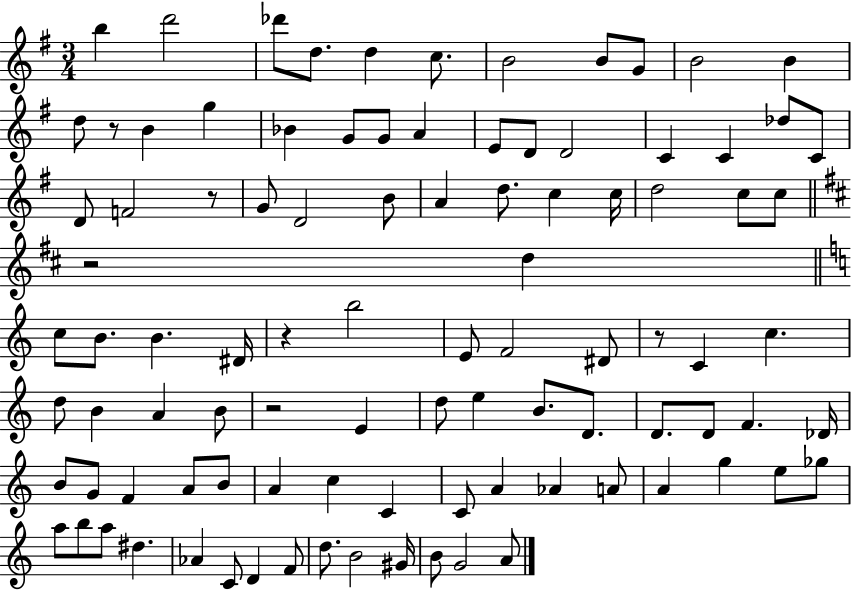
{
  \clef treble
  \numericTimeSignature
  \time 3/4
  \key g \major
  b''4 d'''2 | des'''8 d''8. d''4 c''8. | b'2 b'8 g'8 | b'2 b'4 | \break d''8 r8 b'4 g''4 | bes'4 g'8 g'8 a'4 | e'8 d'8 d'2 | c'4 c'4 des''8 c'8 | \break d'8 f'2 r8 | g'8 d'2 b'8 | a'4 d''8. c''4 c''16 | d''2 c''8 c''8 | \break \bar "||" \break \key d \major r2 d''4 | \bar "||" \break \key c \major c''8 b'8. b'4. dis'16 | r4 b''2 | e'8 f'2 dis'8 | r8 c'4 c''4. | \break d''8 b'4 a'4 b'8 | r2 e'4 | d''8 e''4 b'8. d'8. | d'8. d'8 f'4. des'16 | \break b'8 g'8 f'4 a'8 b'8 | a'4 c''4 c'4 | c'8 a'4 aes'4 a'8 | a'4 g''4 e''8 ges''8 | \break a''8 b''8 a''8 dis''4. | aes'4 c'8 d'4 f'8 | d''8. b'2 gis'16 | b'8 g'2 a'8 | \break \bar "|."
}